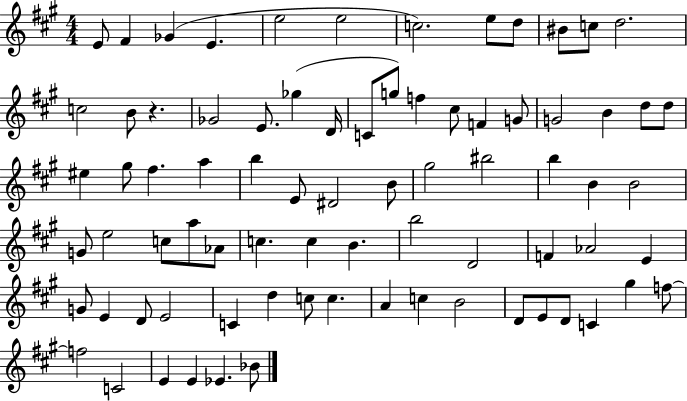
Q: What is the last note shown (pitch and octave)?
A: Bb4